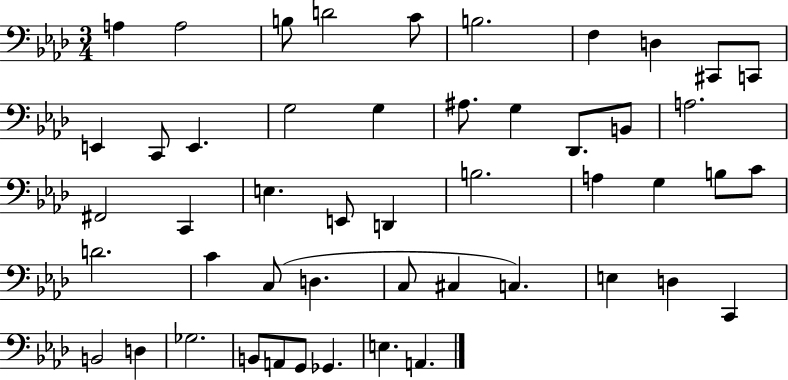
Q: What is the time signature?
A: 3/4